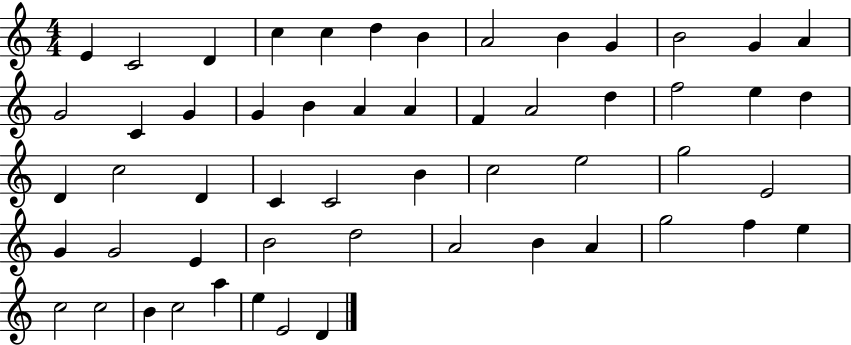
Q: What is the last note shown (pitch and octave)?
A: D4